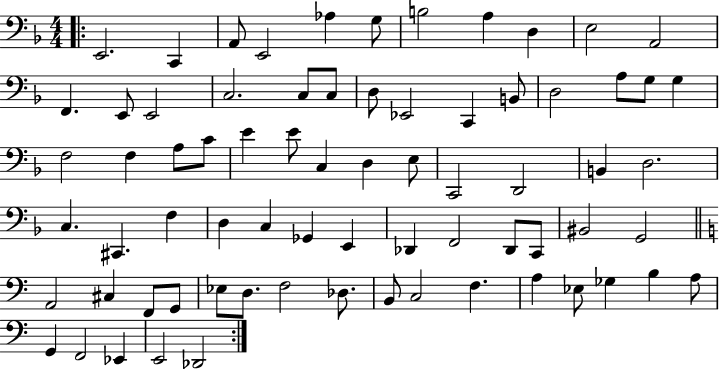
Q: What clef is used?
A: bass